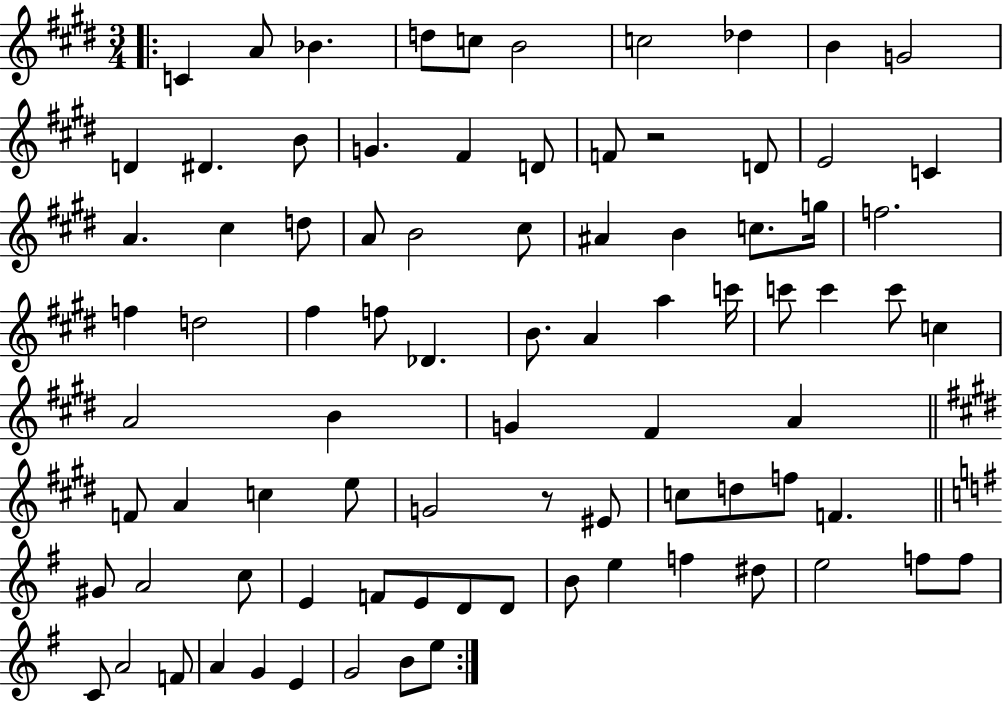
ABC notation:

X:1
T:
M:3/4
L:1/8
K:E
|: =C2 A _B3 | =d =c B4 | =c4 _d2 | B2 =G4 |
=D2 ^D3 B | =G3 F2 =D | =F z4 =D | E4 =C2 |
A3 c2 =d | A B4 c | ^A2 B2 =c3/2 =g/2 | =f6 |
=f2 =d4 | f2 =f _D3 | B3/2 A2 a2 =c'/2 | =c' =c'2 =c' =c2 |
A4 B2 | =G2 F2 A2 ||
K:E
=F A2 =c2 e | =G4 z ^E | =c =d =f =F3 ||
K:G
^G A4 c | E2 =F E D D | B e2 =f2 ^d | e4 =f =f |
C A4 =F | A2 G2 E2 | G4 B e :|